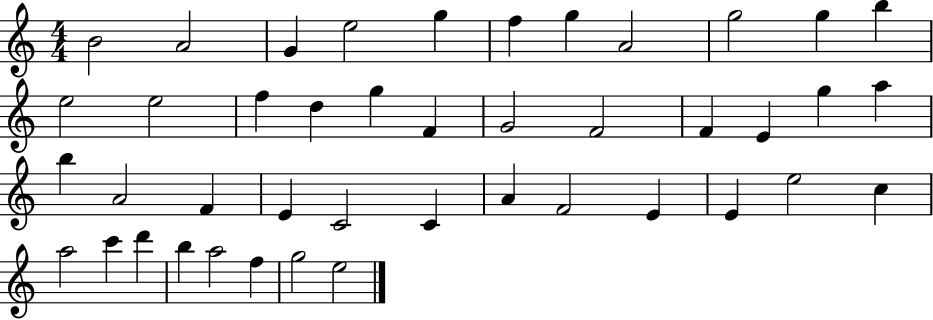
X:1
T:
M:4/4
L:1/8
K:C
B4 A4 | G2 e4 g2 | f2 g2 A4 | g4 g2 b2 |
e4 e4 | f2 d2 g2 F2 | G4 F4 | F2 E2 g2 a2 |
b2 A4 F2 | E2 C4 C2 | A2 F4 E2 | E2 e4 c2 |
a4 c'2 d'2 | b2 a4 f2 | g4 e4 |]